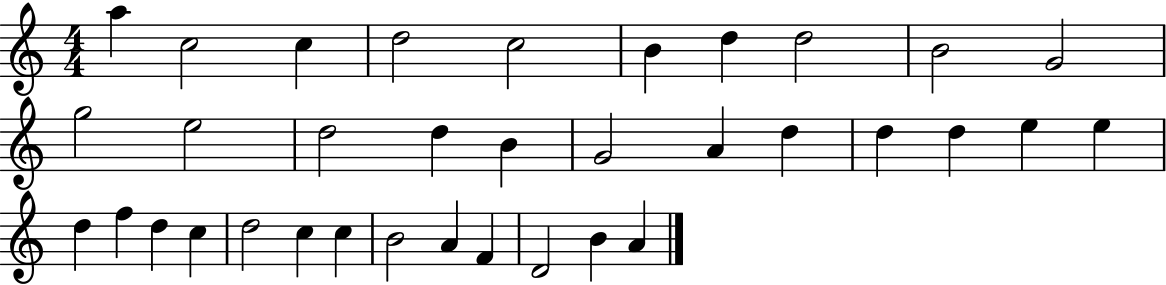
X:1
T:
M:4/4
L:1/8
K:C
a2 c4 c2 | d4 c4 | B2 d2 d4 | B4 G4 |
g4 e4 | d4 d2 B2 | G4 A2 d2 | d2 d2 e2 e2 |
d2 f2 d2 c2 | d4 c2 c2 | B4 A2 F2 | D4 B2 A2 |]